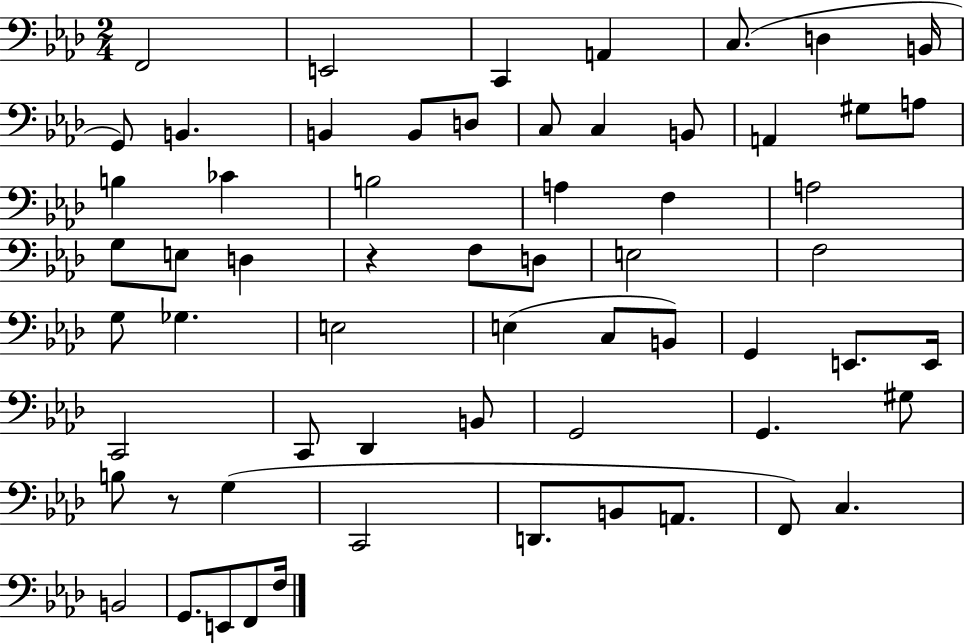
X:1
T:
M:2/4
L:1/8
K:Ab clef=bass
F,,4 | =E,,4 | C,,2 =A,,2 | (C,3/2 =D,2 =B,,/2 |
G,,) =B,,3 | =B,,2 =B,, =D, | C, C,2 =B,, | =A,,2 ^G, =A, |
=B,2 _C2 | =B,4 | =A,2 F,2 | =A,4 |
G, =E, =D,2 | z2 F, =D, | =E,4 | F,4 |
G, _G,3 | =E,4 | (=E,2 C, =B,,) | G,,2 =E,,3/2 =E,,/2 |
C,,4 | C,, D,,2 =B,, | G,,4 | G,,3 ^G, |
=B, z (G,2 | C,,4 | =D,,3/2 =B,, =A,,3/2 | F,,) C,3 |
=B,,4 | G,,3/2 =E,, F,, F,/2 |]